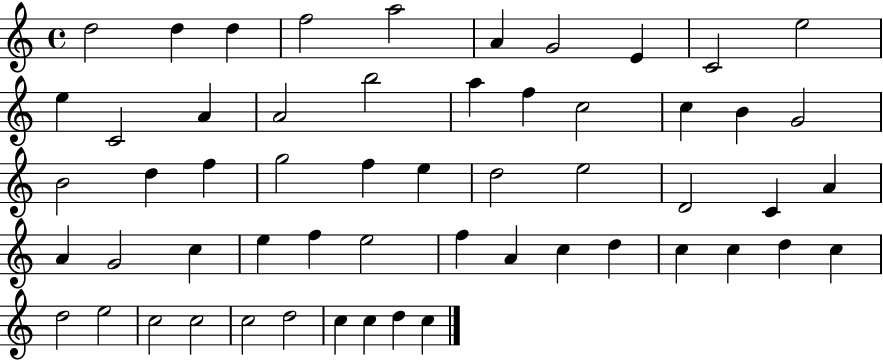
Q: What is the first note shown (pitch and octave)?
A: D5